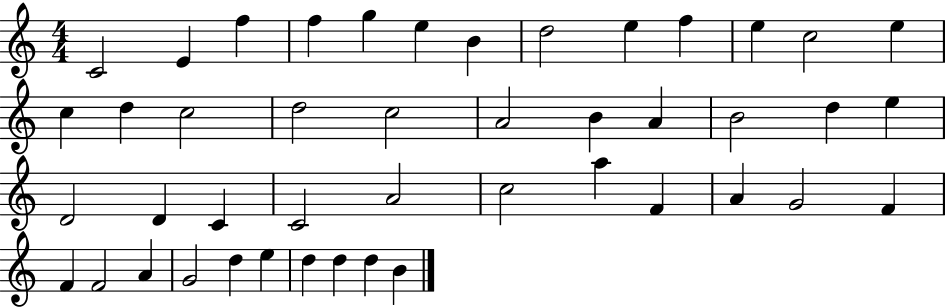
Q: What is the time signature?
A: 4/4